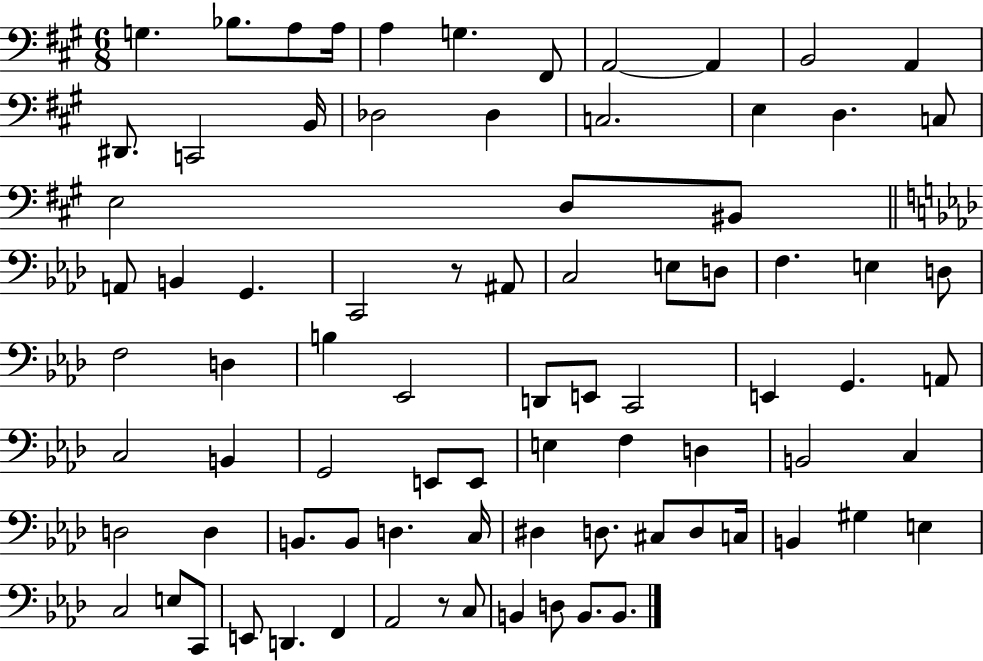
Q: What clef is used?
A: bass